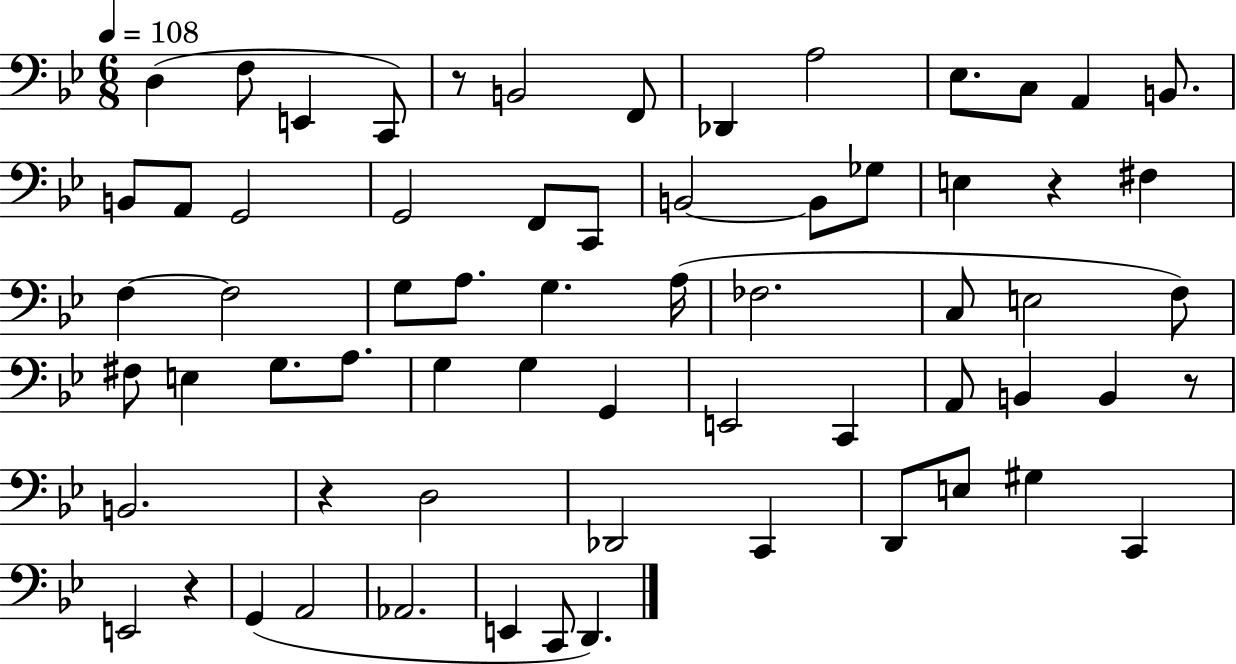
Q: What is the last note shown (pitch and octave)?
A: D2